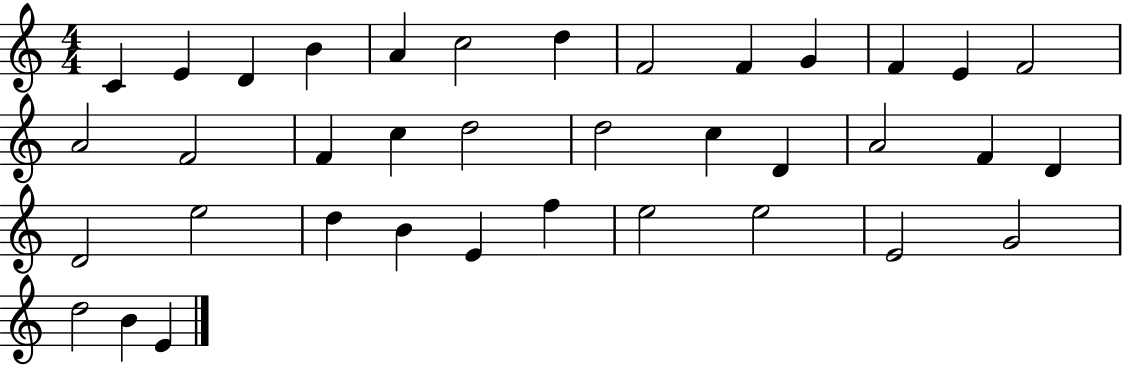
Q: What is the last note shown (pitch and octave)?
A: E4